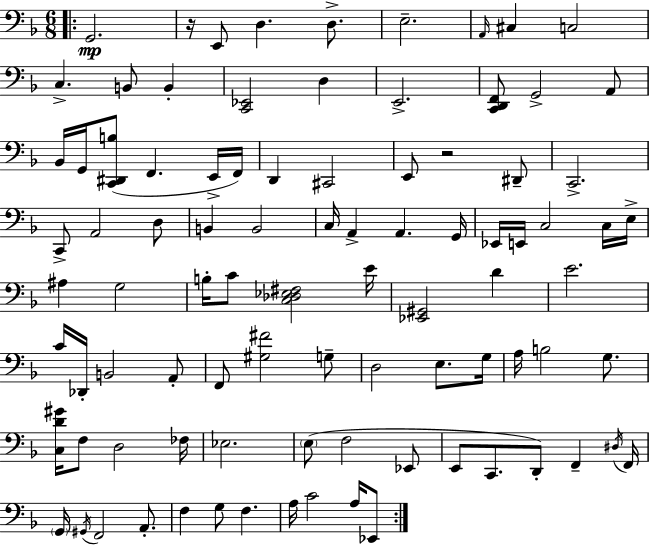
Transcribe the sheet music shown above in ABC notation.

X:1
T:
M:6/8
L:1/8
K:F clef=bass
|: !mp!G,,6 | z/2 E,, D,3 !accent!D,3/2 | !tenuto!E,6 | {A,,/2} ^C,2 =C,4 |
!accent!C,3 =B,, .=B,,2 | [C,,_E,,]4 D,2 | !accent!E,,6 | [C,,D,,F,,] !accent!G,,4 A,, |
B,,/2 G,,/2 ([C,,^D,,=B,] F,,3 !accent!E,,/2 F,,/2) | D,,2 ^C,,4 | E,, z4 !tenuto!^D,, | !accent!C,,6 |
!accent!C,, A,,4 D, | =B,,2 =B,,4 | C,/2 !accent!A,,2 A,,3 G,,/2 | _E,,/2 =E,,/2 C,4 C,/2 !accent!=E,/2 |
^A,2 G,4 | .=B,/2 C [C,_D,_E,^F,]4 =E/2 | [_E,,^G,,]4 D2 | E6 |
C/2 ._D,,/2 =B,,4 .A,, | F,, [^G,^F]4 !tenuto!=G, | D,4 E,3/2 G,/2 | A,/2 =B,4 G,3/2 |
[C,D^G]/2 F, D,4 _F,/2 | _E,6 | (E, F,4 _E,, | E,, C,,3/2 .D,,) !tenuto!F,,2 {/^D,/2} F,,/2 |
G,,/2 {/^G,,/2} F,,4 .A,,3/2 | F,2 G, F,3 | A,/2 C4 A,/2 _E,, :|